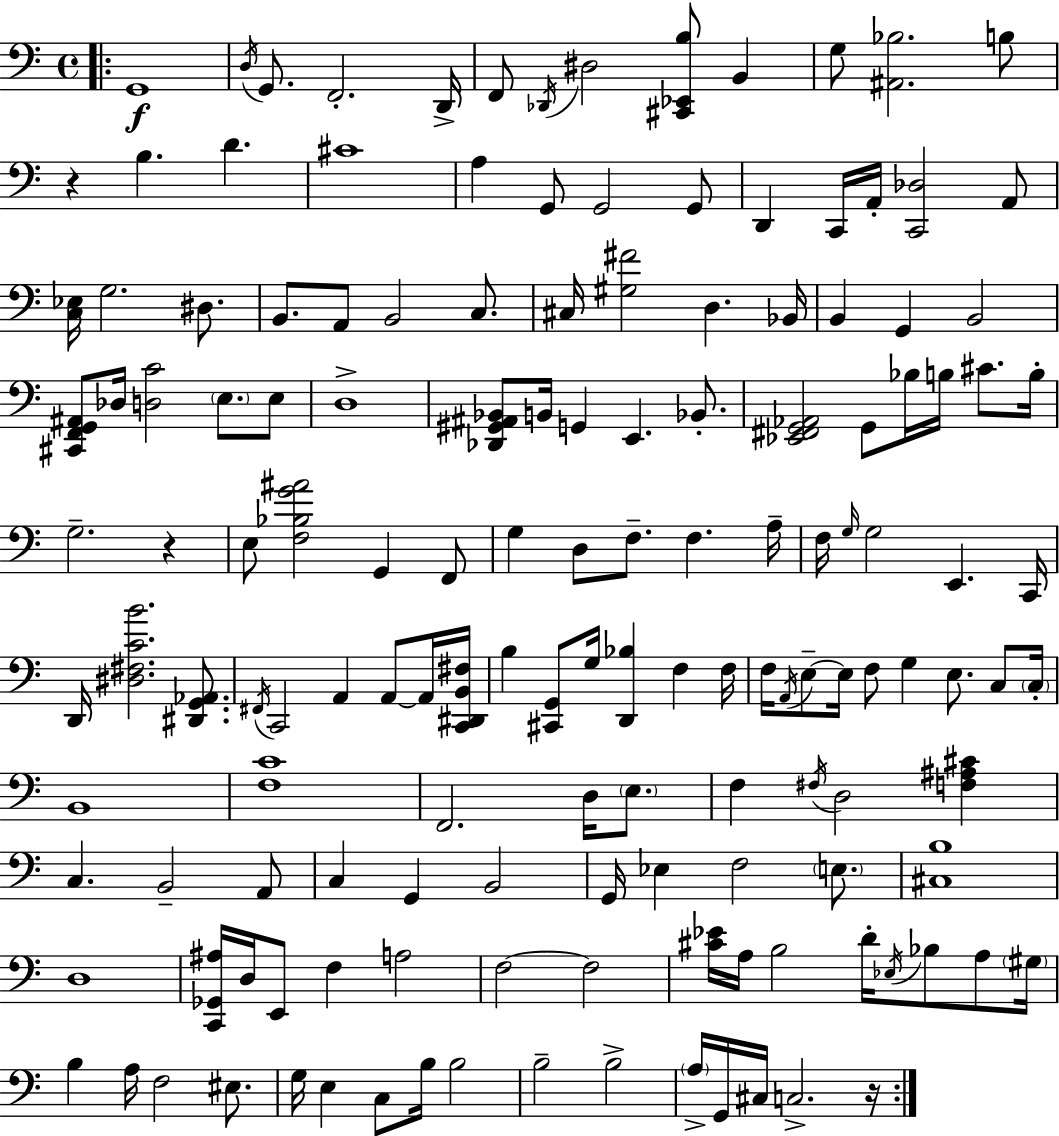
X:1
T:
M:C
L:1/8
K:C clef=bass
|: !f!G,,8 | {/D,/2} G,,3/2 .F,,6 !accent!D,,/2 | F,, {/_D,,/2} ^D,4 [^C,,_E,,B,] B,,2 | G, [^A,,_B,]6 =B, |
z2 B,3 D3 | ^C8 | A,2 G,, G,,4 G,, | D,,2 C,,/2 .A,,/2 [C,,_D,]4 A,, |
[C,_E,]/2 G,6 ^D,3/2 | B,,3/2 A,, B,,4 C,3/2 | ^C,/2 [^G,^F]4 D,3 _B,,/2 | B,,2 G,,2 B,,4 |
[^C,,F,,G,,^A,,] _D,/2 [=D,=C]4 E,3/2 E, | !accent!D,8 | [_D,,^G,,^A,,_B,,] =B,,/2 =G,,2 E,,3 ._B,,3/2 | [_E,,^F,,G,,_A,,]4 G,, _B,/2 =B,/2 ^C3/2 .=B,/2 |
!tenuto!G,6 z2 | E, [F,_B,G^A]4 G,,2 F,, | G,2 D, !tenuto!F,3/2 F,3 !tenuto!A,/2 | F,/2 {G,/2} G,4 E,,3 C,,/2 |
D,,/2 [^D,^F,CB]6 [^D,,G,,_A,,]3/2 | {/^F,,/2} C,,4 A,,2 A,,- A,,/2 [C,,^D,,B,,^F,]/2 | B,2 [^C,,G,,] G,/2 [D,,_B,]2 F,2 F,/2 | F,/2 {/A,,/2} !tenuto!E,- E,/2 F, G,2 E,3/2 C, .C,/2 |
B,,8 | [F,C]8 | F,,6 D,/2 E,3/2 | F,2 {/^F,/2} D,4 [=F,^A,^C]2 |
C,3 !tenuto!B,,4 A,, | C,2 G,,2 B,,4 | G,,/2 _E,2 F,4 =E,3/2 | [^C,B,]8 |
D,8 | [C,,_G,,^A,]/2 D,/2 E,, F,2 =A,4 | F,4- F,4 | [^C_E]/2 A,/2 B,4 .D/2 {/_E,/2} _B, A, ^G,/2 |
B,2 A,/2 F,4 ^E,3/2 | G,/2 E,2 C, B,/2 B,4 | !tenuto!B,4 !accent!B,4 | !accent!A,/2 G,,/2 ^C,/2 !accent!=C,6 z/2 :|